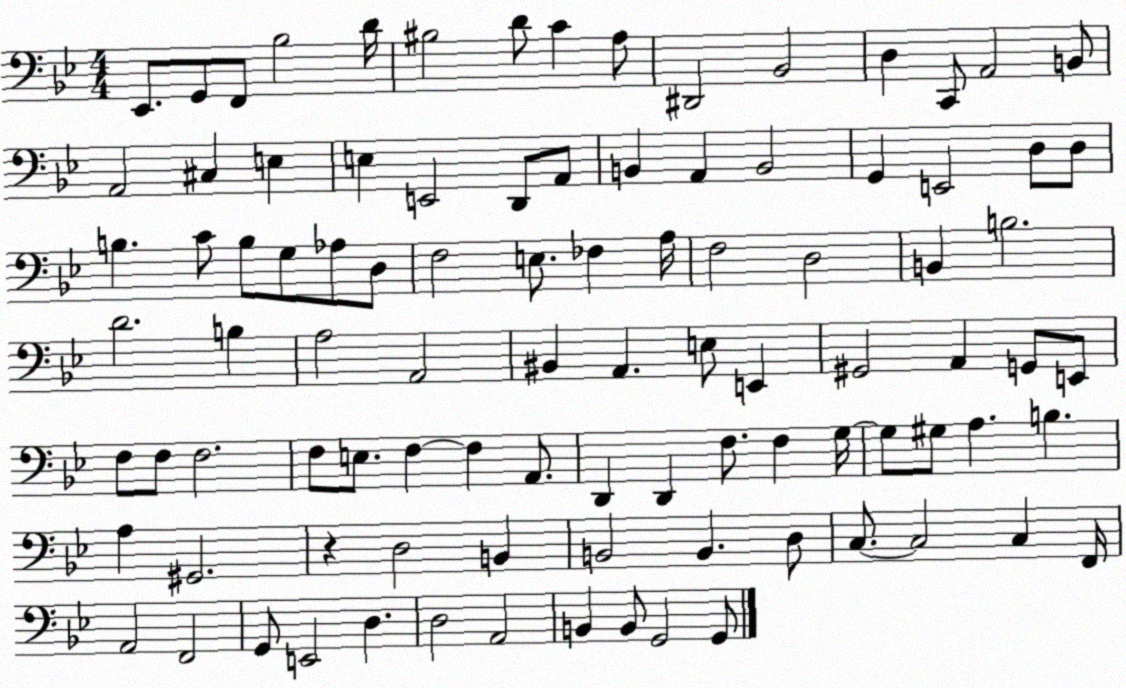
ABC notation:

X:1
T:
M:4/4
L:1/8
K:Bb clef=bass
E,,3/2 G,, F,, B,4 D/2 | ^B,4 D C2 A, | ^D,,4 B,,4 | D,2 C,, A,,4 =B,, |
A,,4 ^C,2 =E,2 | =E,2 =E,,4 D,, A,, | =B,,2 A,,2 =B,,4 | G,,2 =E,,4 D, D, |
=B,3 C =B, G, _A, D, | F,4 =E,3/2 _F,2 A,/2 | F,4 D,4 | =B,,2 =B,6 |
D6 =B,2 | A,4 A,,4 | ^B,,2 A,,3 =E, =E,,2 | ^G,,4 A,,2 =G,, =E,, |
F, F, F,6 | F, =E,3/2 F,2- F,2 A,,3/2 | D,,2 D,,2 F,3/2 F,2 G,/2- | G, ^G, A,3 =B,3 |
A,2 ^G,,6 | z2 D,4 =B,,2 | =B,,4 =B,,3 D, | C,3/2- C,4 C,2 F,,/2 |
A,,4 F,,4 | G,, =E,,4 D,3 | D,4 A,,4 | =B,,2 =B,, G,,4 G,, |]